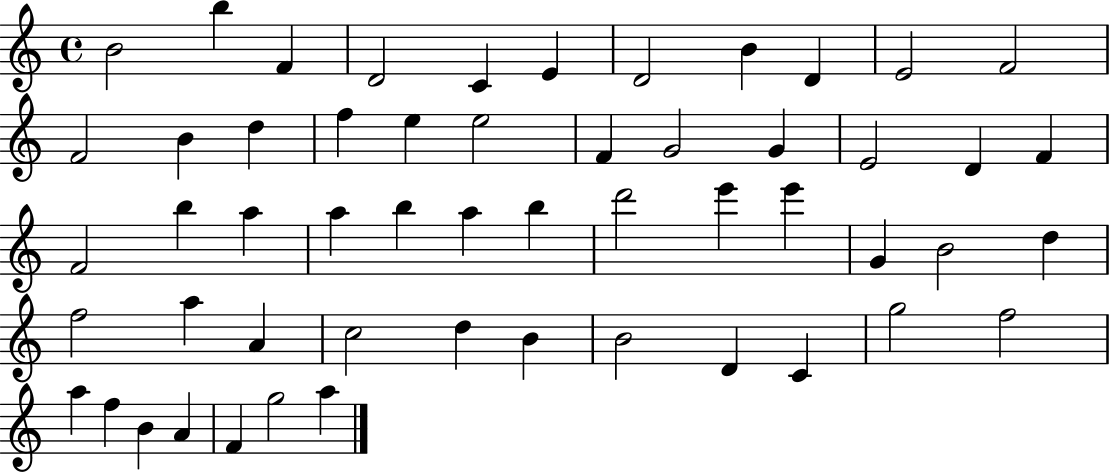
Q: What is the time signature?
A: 4/4